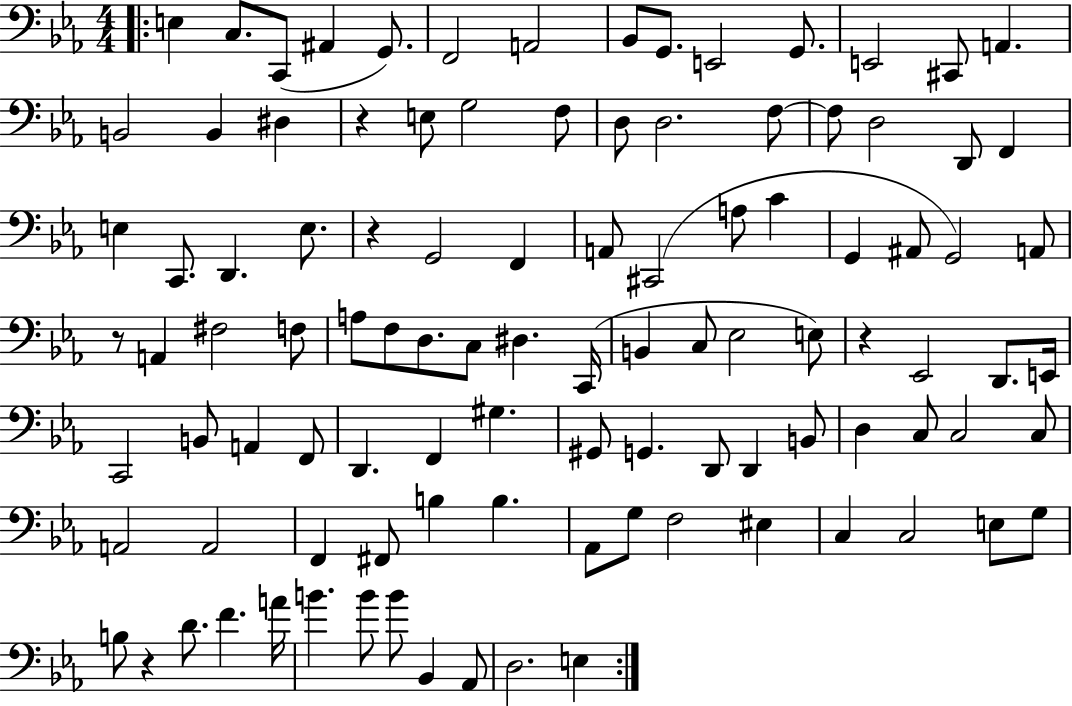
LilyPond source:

{
  \clef bass
  \numericTimeSignature
  \time 4/4
  \key ees \major
  \repeat volta 2 { \bar ".|:" e4 c8. c,8( ais,4 g,8.) | f,2 a,2 | bes,8 g,8. e,2 g,8. | e,2 cis,8 a,4. | \break b,2 b,4 dis4 | r4 e8 g2 f8 | d8 d2. f8~ | f8 d2 d,8 f,4 | \break e4 c,8. d,4. e8. | r4 g,2 f,4 | a,8 cis,2( a8 c'4 | g,4 ais,8 g,2) a,8 | \break r8 a,4 fis2 f8 | a8 f8 d8. c8 dis4. c,16( | b,4 c8 ees2 e8) | r4 ees,2 d,8. e,16 | \break c,2 b,8 a,4 f,8 | d,4. f,4 gis4. | gis,8 g,4. d,8 d,4 b,8 | d4 c8 c2 c8 | \break a,2 a,2 | f,4 fis,8 b4 b4. | aes,8 g8 f2 eis4 | c4 c2 e8 g8 | \break b8 r4 d'8. f'4. a'16 | b'4. b'8 b'8 bes,4 aes,8 | d2. e4 | }
}